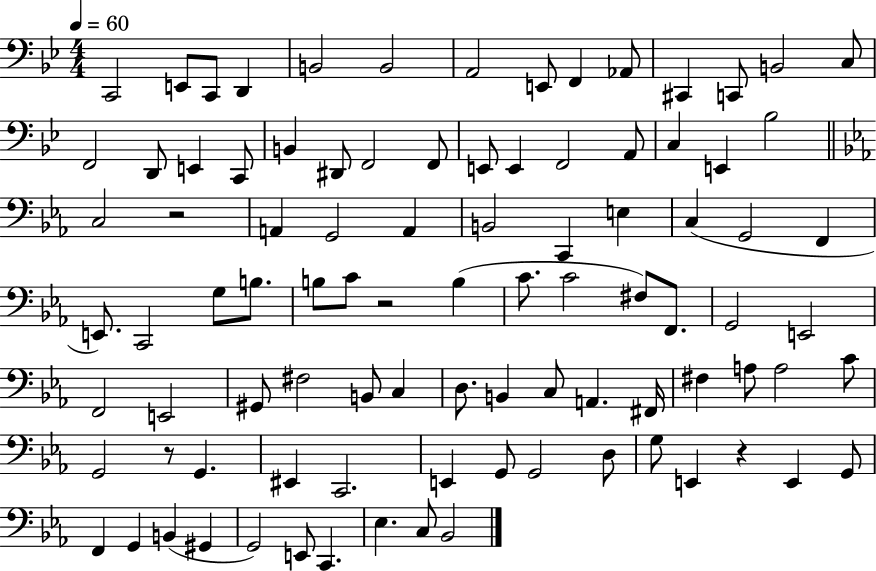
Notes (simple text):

C2/h E2/e C2/e D2/q B2/h B2/h A2/h E2/e F2/q Ab2/e C#2/q C2/e B2/h C3/e F2/h D2/e E2/q C2/e B2/q D#2/e F2/h F2/e E2/e E2/q F2/h A2/e C3/q E2/q Bb3/h C3/h R/h A2/q G2/h A2/q B2/h C2/q E3/q C3/q G2/h F2/q E2/e. C2/h G3/e B3/e. B3/e C4/e R/h B3/q C4/e. C4/h F#3/e F2/e. G2/h E2/h F2/h E2/h G#2/e F#3/h B2/e C3/q D3/e. B2/q C3/e A2/q. F#2/s F#3/q A3/e A3/h C4/e G2/h R/e G2/q. E#2/q C2/h. E2/q G2/e G2/h D3/e G3/e E2/q R/q E2/q G2/e F2/q G2/q B2/q G#2/q G2/h E2/e C2/q. Eb3/q. C3/e Bb2/h